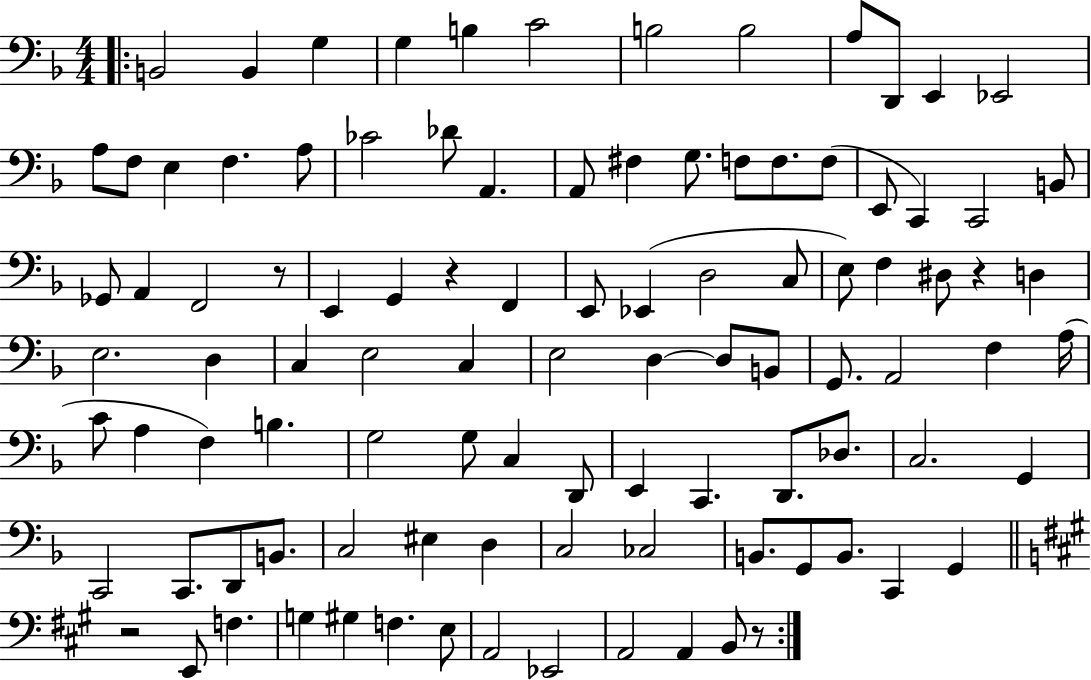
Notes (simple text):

B2/h B2/q G3/q G3/q B3/q C4/h B3/h B3/h A3/e D2/e E2/q Eb2/h A3/e F3/e E3/q F3/q. A3/e Cb4/h Db4/e A2/q. A2/e F#3/q G3/e. F3/e F3/e. F3/e E2/e C2/q C2/h B2/e Gb2/e A2/q F2/h R/e E2/q G2/q R/q F2/q E2/e Eb2/q D3/h C3/e E3/e F3/q D#3/e R/q D3/q E3/h. D3/q C3/q E3/h C3/q E3/h D3/q D3/e B2/e G2/e. A2/h F3/q A3/s C4/e A3/q F3/q B3/q. G3/h G3/e C3/q D2/e E2/q C2/q. D2/e. Db3/e. C3/h. G2/q C2/h C2/e. D2/e B2/e. C3/h E#3/q D3/q C3/h Cb3/h B2/e. G2/e B2/e. C2/q G2/q R/h E2/e F3/q. G3/q G#3/q F3/q. E3/e A2/h Eb2/h A2/h A2/q B2/e R/e